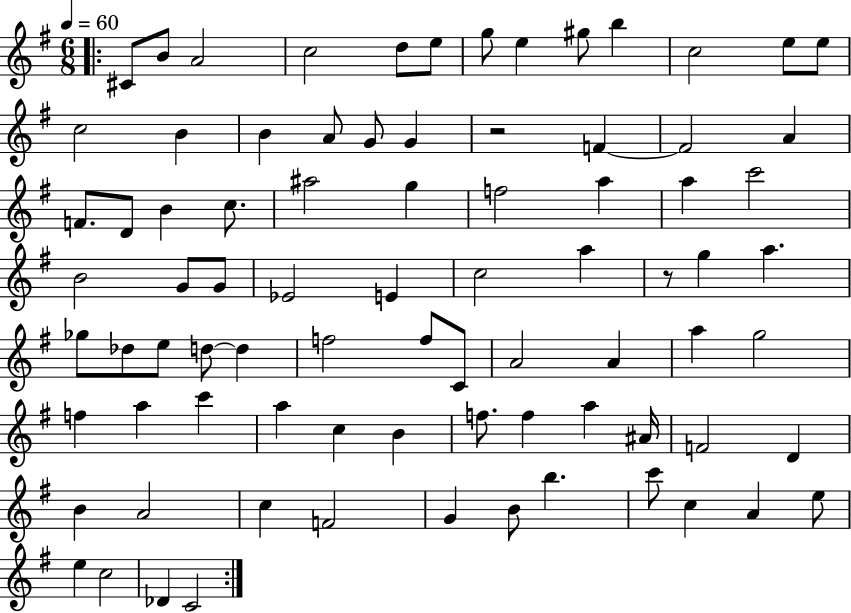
X:1
T:
M:6/8
L:1/8
Q:1/4=60
K:G
|: ^C B A4 | c4 d e | g e2 ^g b2 | c4 e e |
c4 B2 | B2 A G G2 | z4 =F2- | =F4 A2 |
=F3/2 D B2 c3/2 | ^a4 g2 | =f4 a2 | a2 c'4 |
B4 G G | _E4 =E2 | c4 a2 | z g2 a3 |
_g _d e =d- =d2 | =f4 =f C | A4 A2 | a2 g4 |
=f2 a2 c'2 | a2 c2 B2 | =f3/2 =f2 a2 ^A/2 | =F4 D2 |
B2 A4 | c2 =F4 | G2 B b3 | c' c2 A2 e |
e2 c4 | _D2 C4 :|